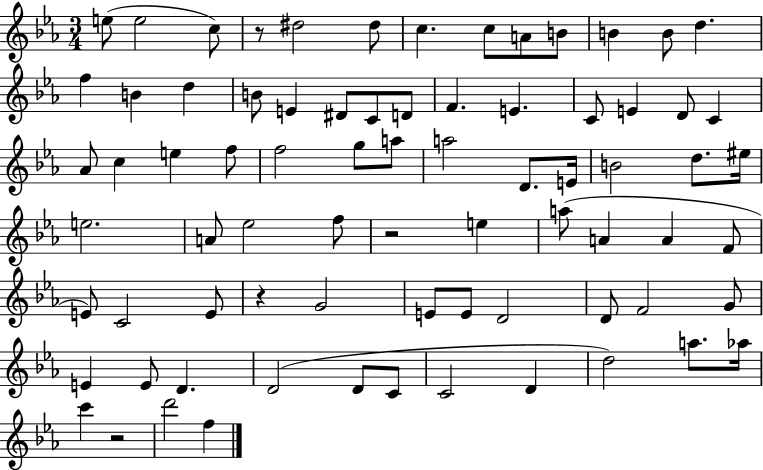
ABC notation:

X:1
T:
M:3/4
L:1/8
K:Eb
(=e =e4 c) | z ^d4 ^d | c3 c =A =B | =B2 =B d3 |
f2 =B2 d2 | =B =E2 ^D C =D | F3 =E3 | C =E2 D C2 |
A c2 =e2 f | f4 g =a | =a4 D3/2 =E/2 | =B4 d3/2 ^e/2 |
=e6 | =A e4 f | z4 =e2 | (=a =A2 =A2 F |
=E) C4 =E | z2 G4 | =E =E D4 | D F4 G |
=E2 =E D3 | (D4 D C | C4 D2 | d4) =a3/2 _a/2 |
c'2 z4 | d'4 f2 |]